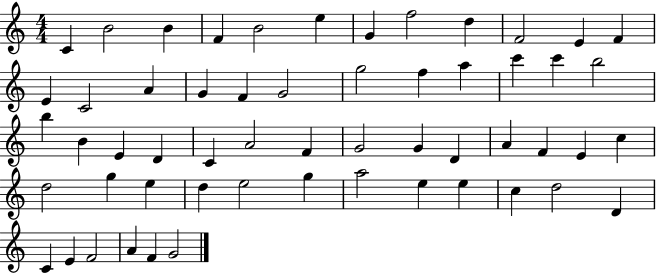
X:1
T:
M:4/4
L:1/8
K:C
C2 B4 B2 | F2 B4 e2 | G2 f4 d2 | F4 E2 F2 |
E2 C4 A2 | G2 F2 G4 | g4 f2 a2 | c'2 c'2 b4 |
b2 B2 E2 D2 | C2 A4 F2 | G4 G2 D2 | A2 F2 E2 c2 |
d4 g2 e2 | d2 e4 g2 | a4 e2 e2 | c2 d4 D2 |
C2 E2 F4 | A2 F2 G4 |]